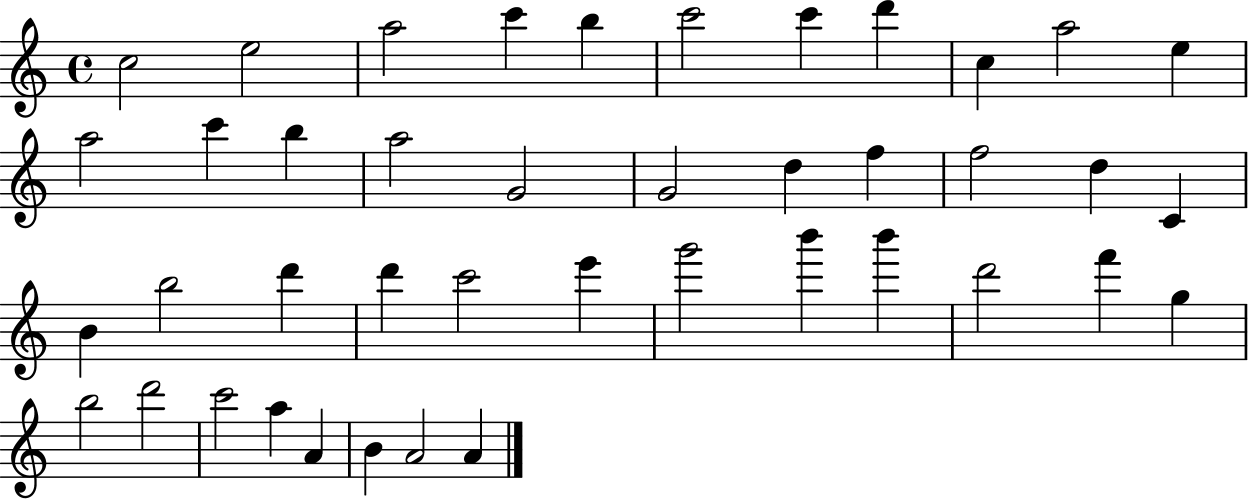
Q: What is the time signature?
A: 4/4